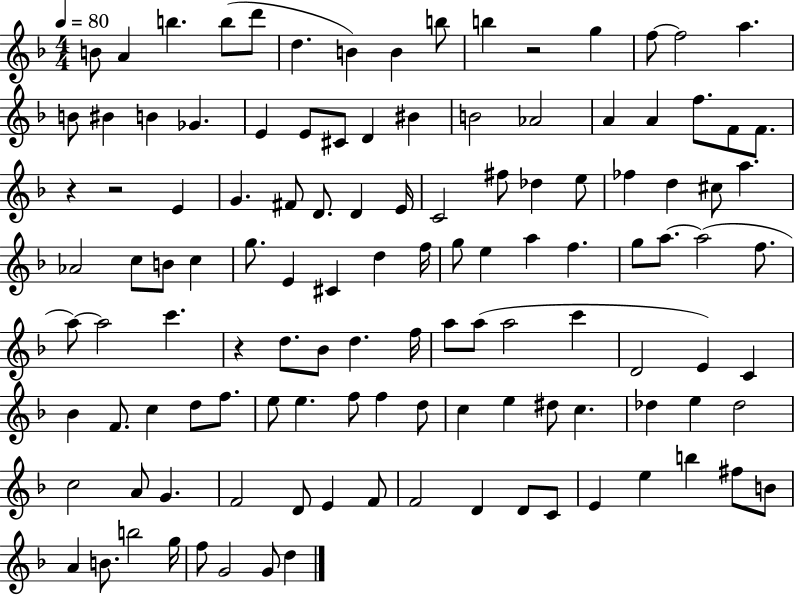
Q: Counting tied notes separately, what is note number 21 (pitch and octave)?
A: C#4